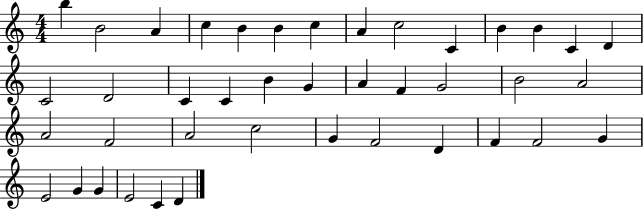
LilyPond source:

{
  \clef treble
  \numericTimeSignature
  \time 4/4
  \key c \major
  b''4 b'2 a'4 | c''4 b'4 b'4 c''4 | a'4 c''2 c'4 | b'4 b'4 c'4 d'4 | \break c'2 d'2 | c'4 c'4 b'4 g'4 | a'4 f'4 g'2 | b'2 a'2 | \break a'2 f'2 | a'2 c''2 | g'4 f'2 d'4 | f'4 f'2 g'4 | \break e'2 g'4 g'4 | e'2 c'4 d'4 | \bar "|."
}